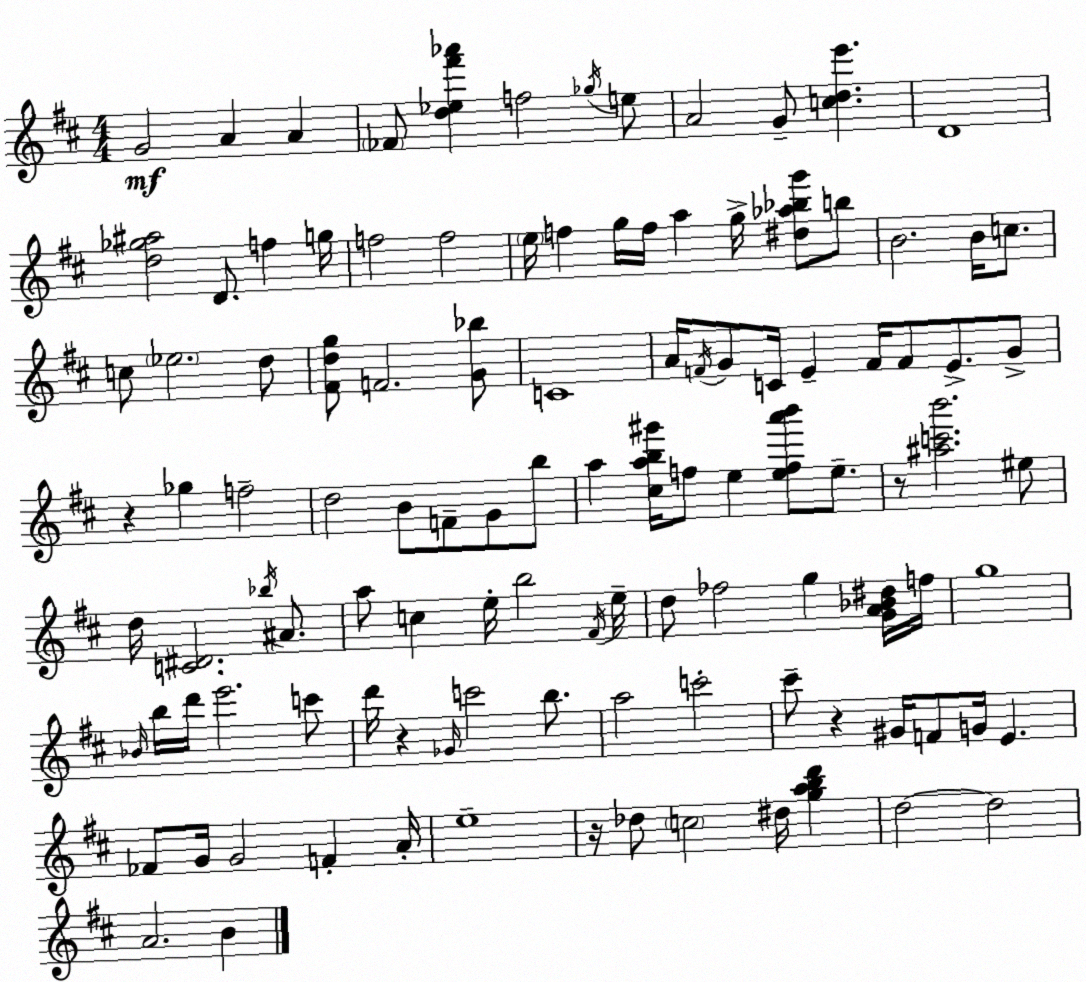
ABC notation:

X:1
T:
M:4/4
L:1/8
K:D
!mf!G4 A2 A2 | _F [d_e^f'_a']2 =f4 {/_g/2} =e | A4 !tenuto!G [=cde']3 | D8 |
[d_g^a]4 D3/2 =f2 =g/2 | =f4 =f4 | e/2 =f2 g/2 =f/2 a2 !accent!g/2 [^d_a_bg'] =b | B6 B/2 =c3/2 |
=c _e6 d | [Fdg] =F6 [G_b] | =C8 | A/2 {/=F/2} G =C/2 !tenuto!E2 =F/2 =F !accent!E3/2 !accent!G |
z2 _g2 !tenuto!=f4 | d4 B !tenuto!=F G b | a2 [cab^g']/2 =f e2 [e=fa'b'] !tenuto!e3/2 | z [^a=c'b']6 ^e |
d/2 [=C^D]6 {/_b/2} ^A3/2 | a =c2 .e/2 b4 {/F/2} !tenuto!e/2 | d _f4 g2 [GA_B^d]/2 =f/2 | g8 |
{_B/2} =b/2 d'/2 e'6 =c' | d'/2 z2 {_G/2} =c'4 b3/2 | a4 .=c'4 | !tenuto!c' z2 ^G/2 =F =G/2 E3 |
_F G/2 G4 .=F2 .A/2 | !tenuto!e8 | z/2 _d =c4 ^d/2 [gab=d']2 | d4- d4 |
A6 B2 |]